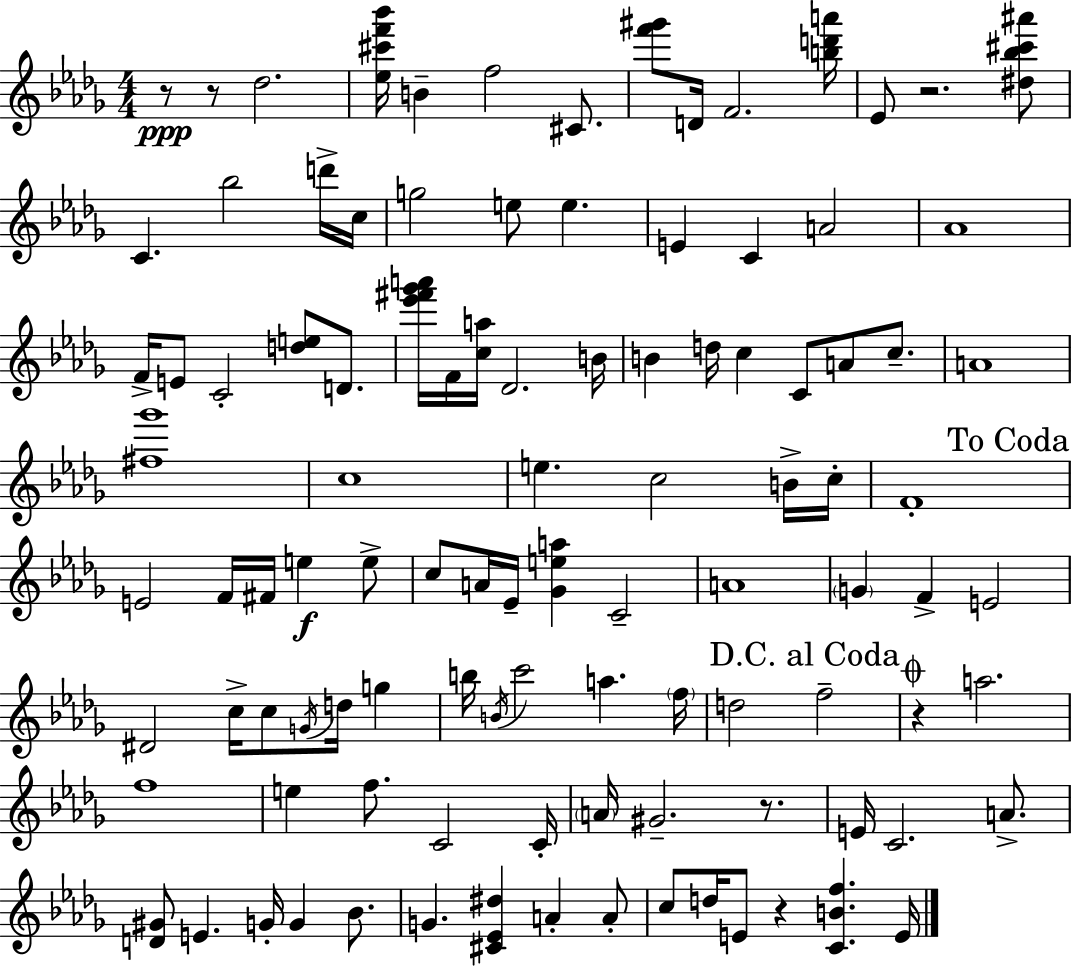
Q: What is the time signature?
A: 4/4